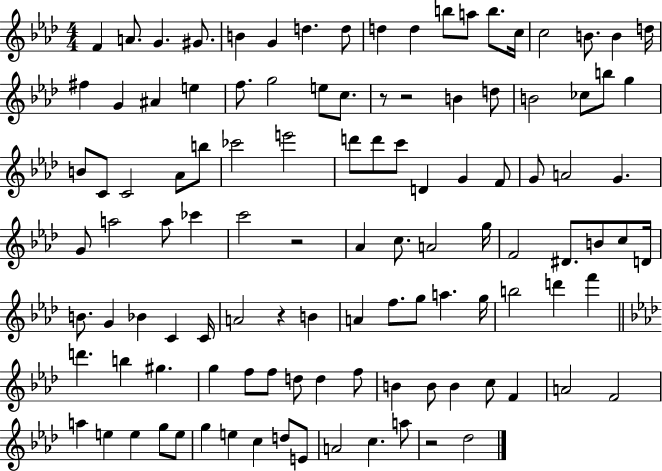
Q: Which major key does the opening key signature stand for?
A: Ab major